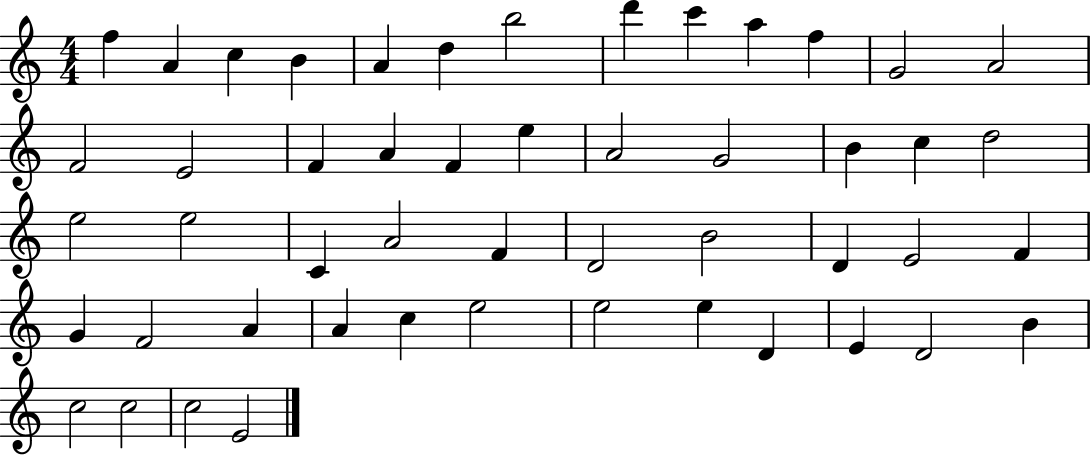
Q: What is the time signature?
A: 4/4